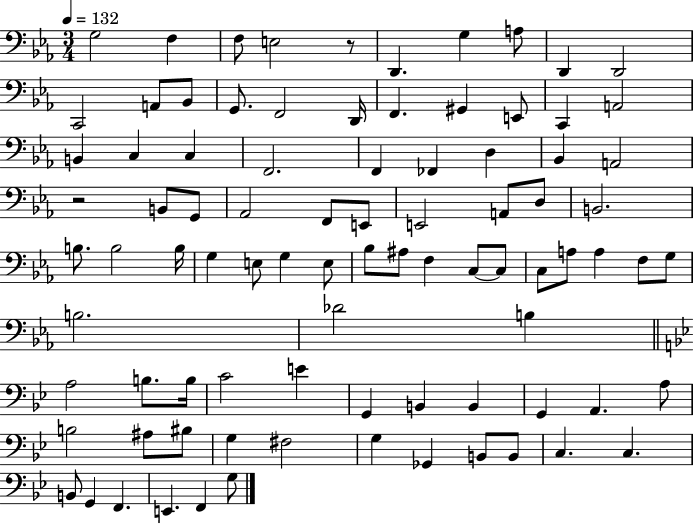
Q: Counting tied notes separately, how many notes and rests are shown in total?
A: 88